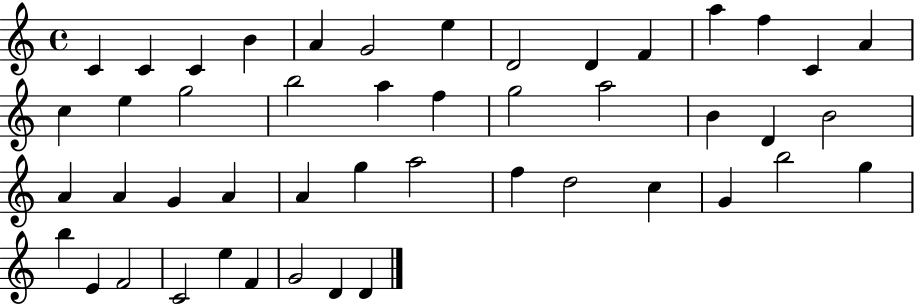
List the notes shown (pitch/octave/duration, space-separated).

C4/q C4/q C4/q B4/q A4/q G4/h E5/q D4/h D4/q F4/q A5/q F5/q C4/q A4/q C5/q E5/q G5/h B5/h A5/q F5/q G5/h A5/h B4/q D4/q B4/h A4/q A4/q G4/q A4/q A4/q G5/q A5/h F5/q D5/h C5/q G4/q B5/h G5/q B5/q E4/q F4/h C4/h E5/q F4/q G4/h D4/q D4/q